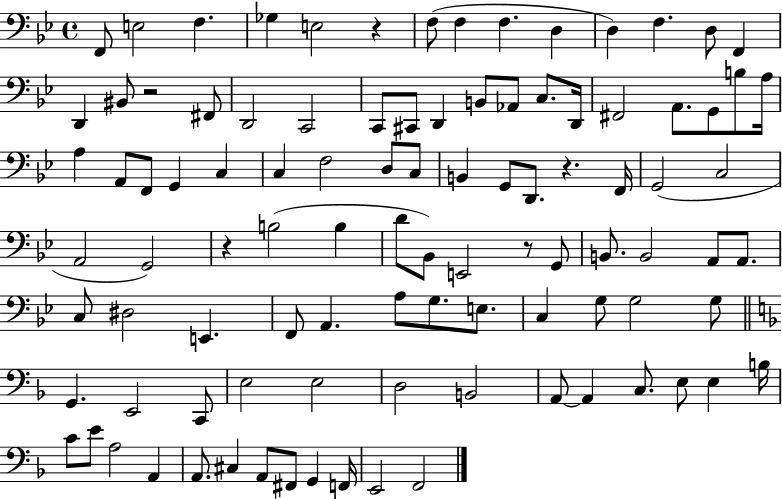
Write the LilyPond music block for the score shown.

{
  \clef bass
  \time 4/4
  \defaultTimeSignature
  \key bes \major
  f,8 e2 f4. | ges4 e2 r4 | f8( f4 f4. d4 | d4) f4. d8 f,4 | \break d,4 bis,8 r2 fis,8 | d,2 c,2 | c,8 cis,8 d,4 b,8 aes,8 c8. d,16 | fis,2 a,8. g,8 b8 a16 | \break a4 a,8 f,8 g,4 c4 | c4 f2 d8 c8 | b,4 g,8 d,8. r4. f,16 | g,2( c2 | \break a,2 g,2) | r4 b2( b4 | d'8 bes,8) e,2 r8 g,8 | b,8. b,2 a,8 a,8. | \break c8 dis2 e,4. | f,8 a,4. a8 g8. e8. | c4 g8 g2 g8 | \bar "||" \break \key d \minor g,4. e,2 c,8 | e2 e2 | d2 b,2 | a,8~ a,4 c8. e8 e4 b16 | \break c'8 e'8 a2 a,4 | a,8. cis4 a,8 fis,8 g,4 f,16 | e,2 f,2 | \bar "|."
}